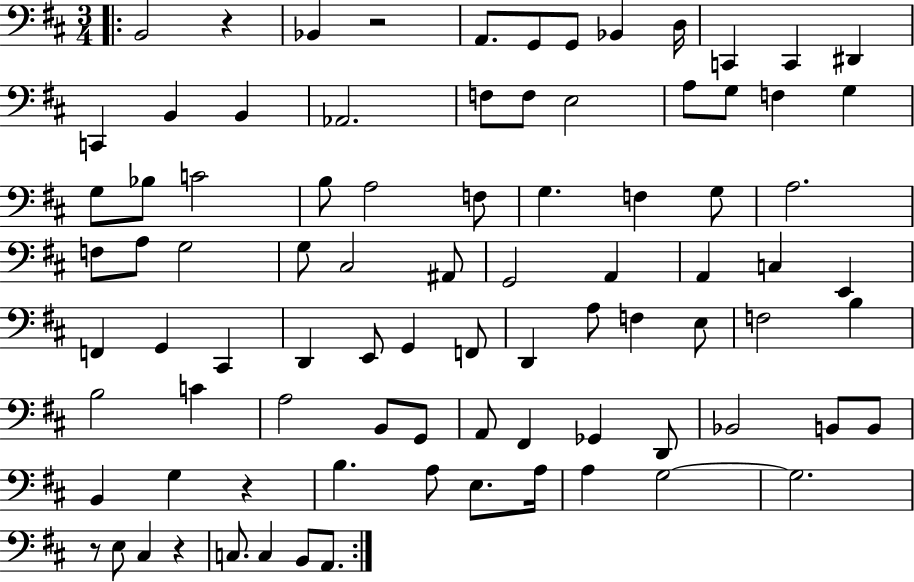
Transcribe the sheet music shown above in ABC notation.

X:1
T:
M:3/4
L:1/8
K:D clef=bass
|: B,,4 z2 | _B,,2 z4 | A,,3/2 G,, G,, _B,,2 D,/2 | =C,,2 =C,,2 ^D,,2 |
=C,,2 B,,2 B,,2 | _A,,6 | =F, =F, E,4 | A, G, =F,2 G,2 |
G, _B, =C4 | B, A,4 =F, | G,3 =F,2 G, | A,6 |
=F, A, G,4 | G, C,4 ^A,, | G,,4 A,,2 | A,,2 =C,2 E,,2 |
=F,,2 G,,2 C,,2 | D,,2 E,, G,,2 =F,, | D,,2 A, =F,2 E, | =F,4 B,2 |
B,4 =C2 | A,4 B,, G,, | A,, F,,2 _G,,2 D,, | _B,,4 =B,, =B,, |
B,,2 G,2 z2 | B,3 A, E,3/2 A,/2 | A,2 G,4- | G,6 |
z E, C,2 z2 | =C,3/2 =C,2 B,, A,,3/2 :|